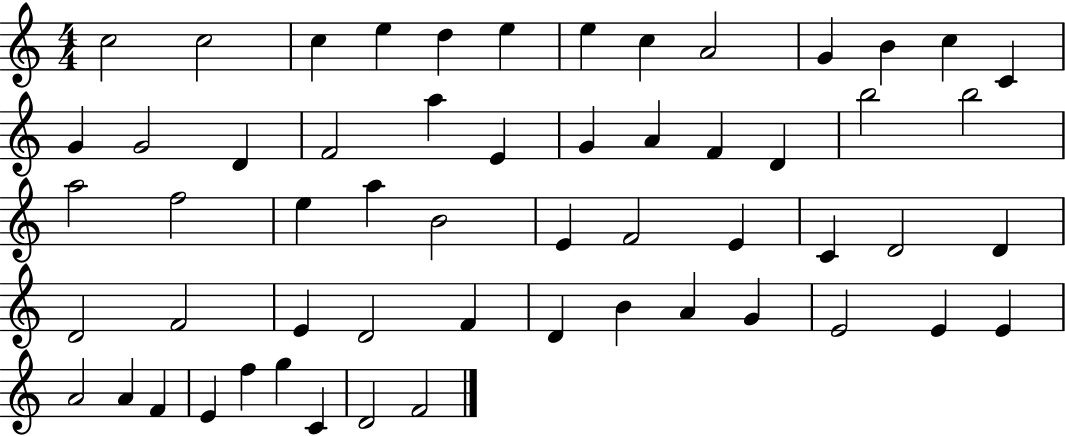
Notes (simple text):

C5/h C5/h C5/q E5/q D5/q E5/q E5/q C5/q A4/h G4/q B4/q C5/q C4/q G4/q G4/h D4/q F4/h A5/q E4/q G4/q A4/q F4/q D4/q B5/h B5/h A5/h F5/h E5/q A5/q B4/h E4/q F4/h E4/q C4/q D4/h D4/q D4/h F4/h E4/q D4/h F4/q D4/q B4/q A4/q G4/q E4/h E4/q E4/q A4/h A4/q F4/q E4/q F5/q G5/q C4/q D4/h F4/h